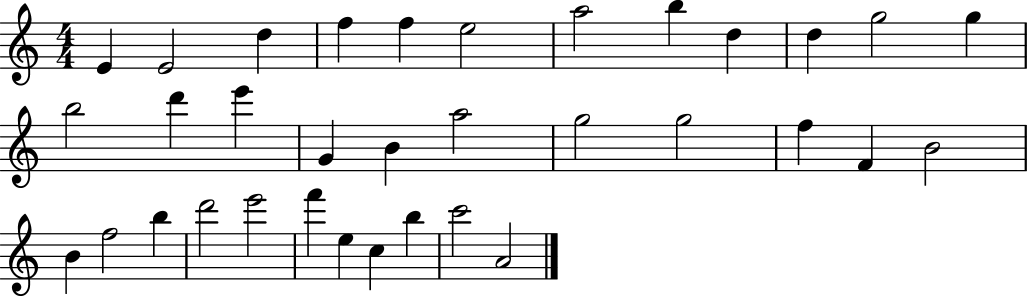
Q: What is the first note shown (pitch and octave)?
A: E4